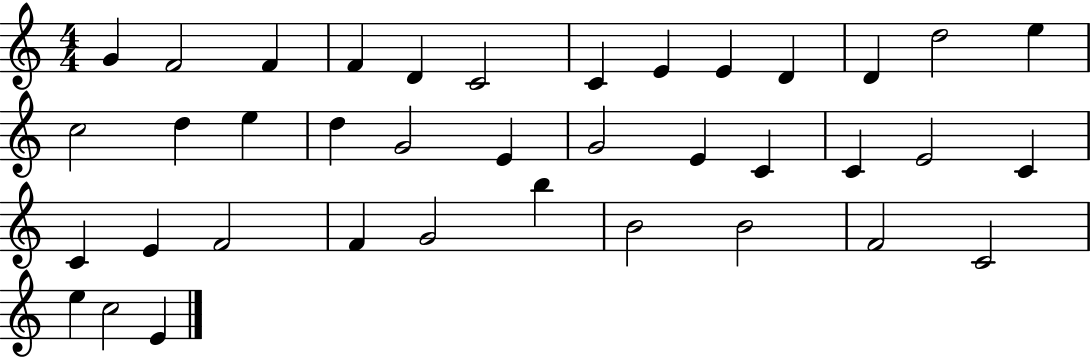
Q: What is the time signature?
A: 4/4